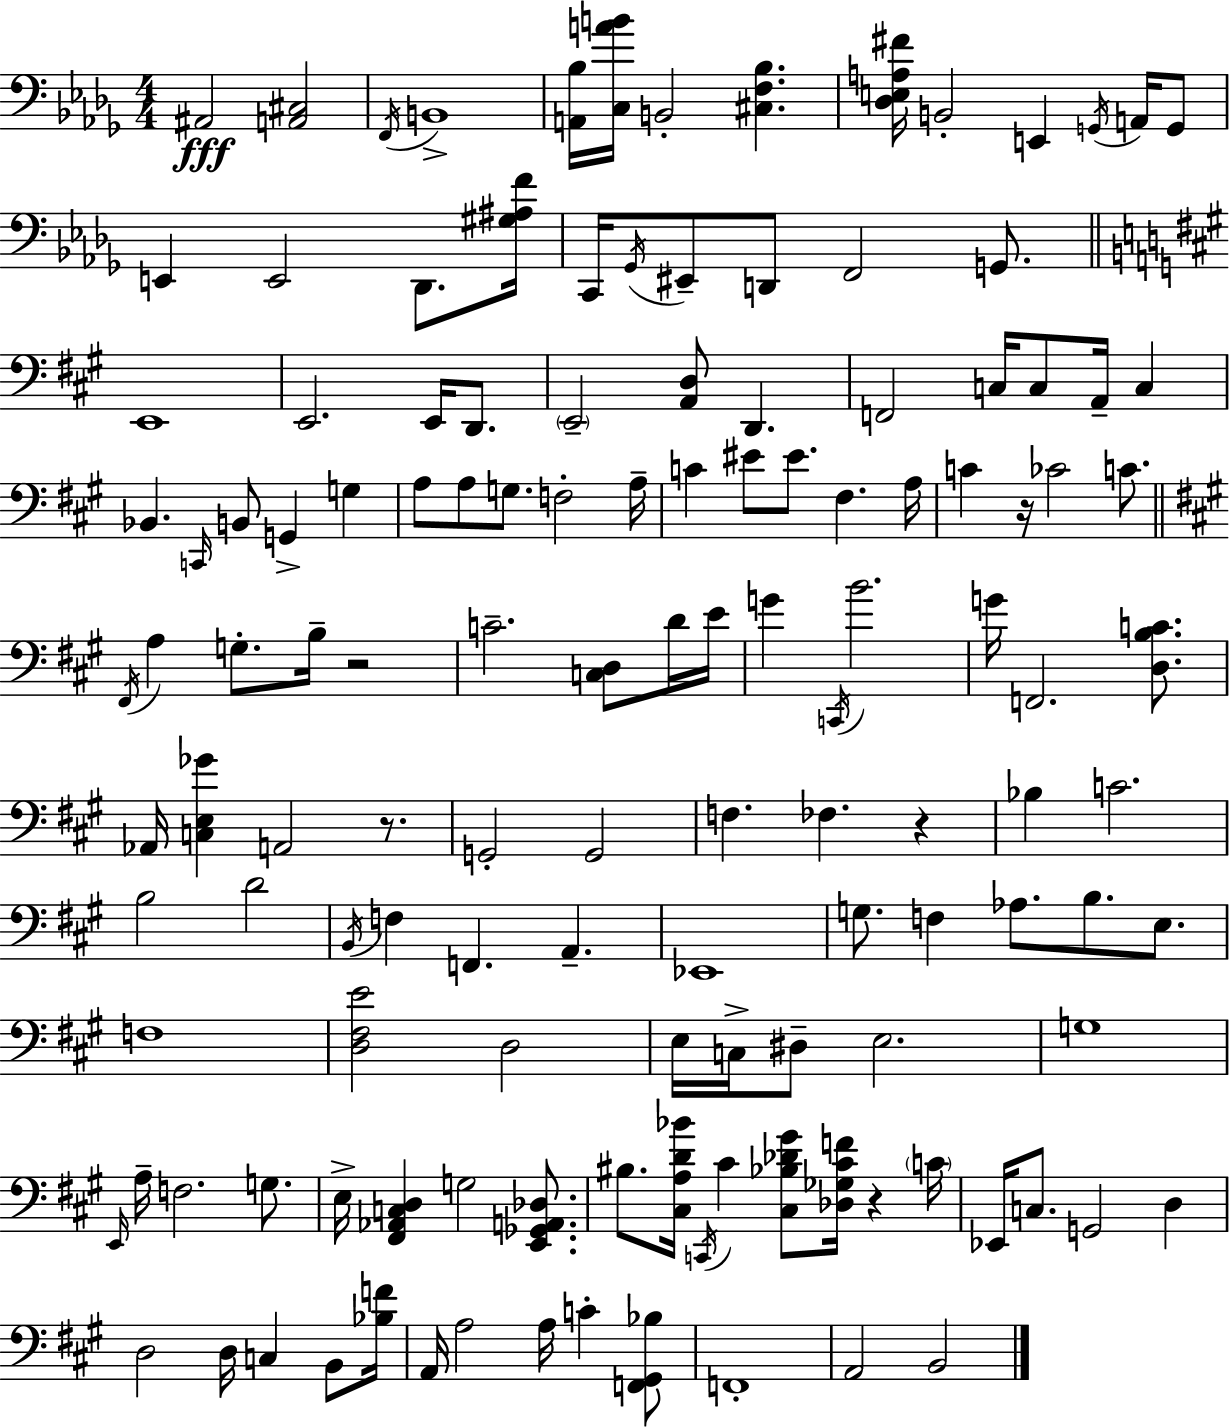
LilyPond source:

{
  \clef bass
  \numericTimeSignature
  \time 4/4
  \key bes \minor
  ais,2\fff <a, cis>2 | \acciaccatura { f,16 } b,1-> | <a, bes>16 <c a' b'>16 b,2-. <cis f bes>4. | <des e a fis'>16 b,2-. e,4 \acciaccatura { g,16 } a,16 g,8 | \break e,4 e,2 des,8. <gis ais f'>16 | c,16 \acciaccatura { ges,16 } eis,8-- d,8 f,2 g,8. | \bar "||" \break \key a \major e,1 | e,2. e,16 d,8. | \parenthesize e,2-- <a, d>8 d,4. | f,2 c16 c8 a,16-- c4 | \break bes,4. \grace { c,16 } b,8 g,4-> g4 | a8 a8 g8. f2-. a16-- | c'4 eis'8 eis'8. fis4. a16 | c'4 r16 ces'2 c'8. | \break \bar "||" \break \key a \major \acciaccatura { fis,16 } a4 g8.-. b16-- r2 | c'2.-- <c d>8 d'16 e'16 | g'4 \acciaccatura { c,16 } b'2. | g'16 f,2. <d b c'>8. | \break aes,16 <c e ges'>4 a,2 r8. | g,2-. g,2 | f4. fes4. r4 | bes4 c'2. | \break b2 d'2 | \acciaccatura { b,16 } f4 f,4. a,4.-- | ees,1 | g8. f4 aes8. b8. e8. | \break f1 | <d fis e'>2 d2 | e16 c16-> dis8-- e2. | g1 | \break \grace { e,16 } a16-- f2. g8. | e16-> <fis, aes, c d>4 g2 <e, ges, a, des>8. | bis8. <cis a d' bes'>16 \acciaccatura { c,16 } cis'4 <cis bes des' gis'>8 <des ges cis' f'>16 r4 \parenthesize c'16 | ees,16 c8. g,2 d4 | \break d2 d16 c4 b,8 <bes f'>16 | a,16 a2 a16 c'4-. <f, gis, bes>8 | f,1-. | a,2 b,2 | \break \bar "|."
}